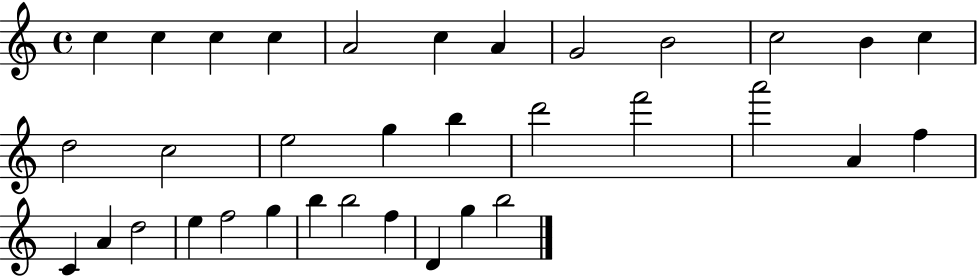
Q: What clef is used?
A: treble